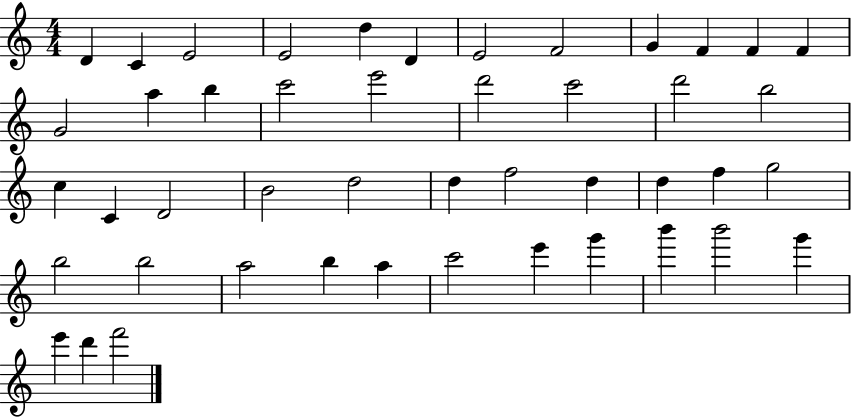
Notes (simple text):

D4/q C4/q E4/h E4/h D5/q D4/q E4/h F4/h G4/q F4/q F4/q F4/q G4/h A5/q B5/q C6/h E6/h D6/h C6/h D6/h B5/h C5/q C4/q D4/h B4/h D5/h D5/q F5/h D5/q D5/q F5/q G5/h B5/h B5/h A5/h B5/q A5/q C6/h E6/q G6/q B6/q B6/h G6/q E6/q D6/q F6/h